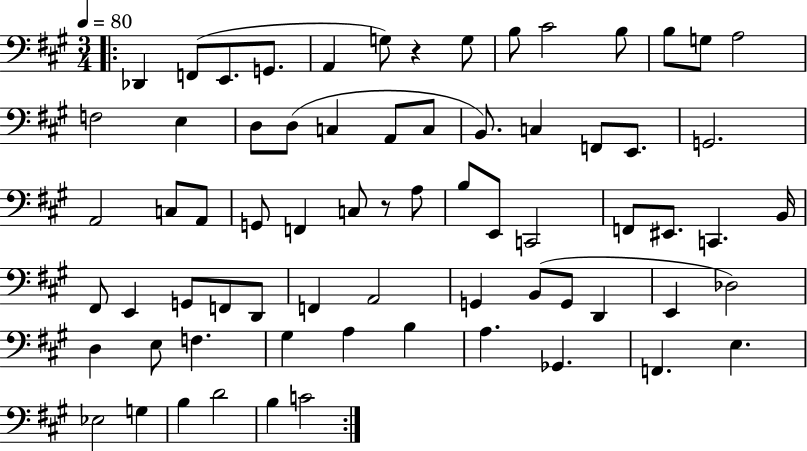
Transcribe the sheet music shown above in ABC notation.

X:1
T:
M:3/4
L:1/8
Q:1/4=80
K:A clef=bass
|: _D,,2 (=F,, E,,3/2 =G,,3/2 | A,,2 =G,) z2 =G, | B, C4 B, | B, =G, A,4 |
=F,4 E,2 | D, (D, =C,2 A,, =C, | B,,3/2) =C,2 =F,, E,,3/2 | =G,,6 |
A,,4 =C, A,, | =G,, =F,,2 =C, z A, | B, E,, =C,,4 | =F,, ^E,,3/2 =C,,3 B,,/2 |
F,, E,,2 =G,, =F,, D,, | =F,,2 A,,4 | =G,,2 (B,, =G,, D,,2 | E,,2 _D,4) |
D,2 E, =F,3 | G,2 A,2 B,2 | A,3 _G,,3 | =F,,3 E,3 |
_E,4 =G,2 | B,2 D4 | B,2 =C4 :|